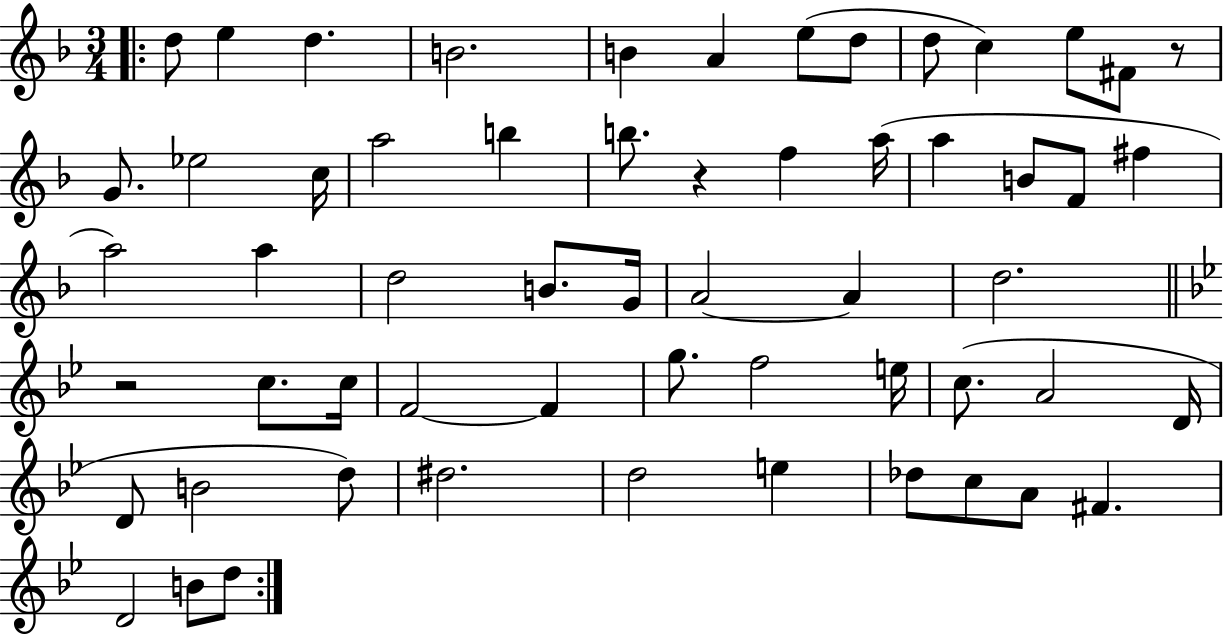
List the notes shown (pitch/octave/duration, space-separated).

D5/e E5/q D5/q. B4/h. B4/q A4/q E5/e D5/e D5/e C5/q E5/e F#4/e R/e G4/e. Eb5/h C5/s A5/h B5/q B5/e. R/q F5/q A5/s A5/q B4/e F4/e F#5/q A5/h A5/q D5/h B4/e. G4/s A4/h A4/q D5/h. R/h C5/e. C5/s F4/h F4/q G5/e. F5/h E5/s C5/e. A4/h D4/s D4/e B4/h D5/e D#5/h. D5/h E5/q Db5/e C5/e A4/e F#4/q. D4/h B4/e D5/e